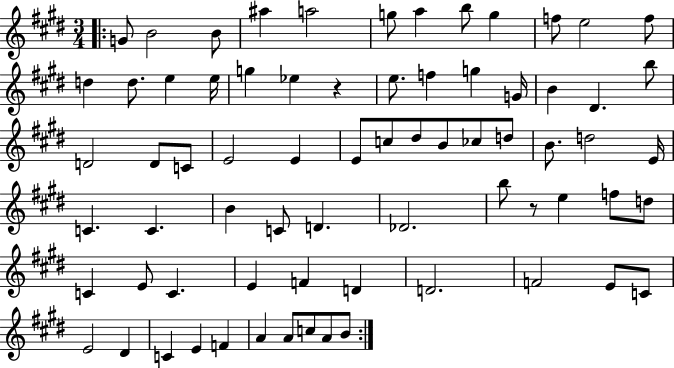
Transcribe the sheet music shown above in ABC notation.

X:1
T:
M:3/4
L:1/8
K:E
|: =G B4 B | ^a2 =a4 | =g a2 b =g2 | =f e4 =f |
=d2 =d3/2 e2 e/2 | =g2 _e2 z2 | e3/2 =f2 =g2 =G/2 | B2 D3 b |
=D4 =D =C | E4 E2 | E =c d B _c =d | B3/2 =d4 E/2 |
=C3 =C3 | B2 =C =D3 | _D6 | b z e2 =f =d |
=C2 E =C3 | E2 =F2 =D2 | =D6 | =F4 E =C |
E4 D2 | =C2 E2 =F2 | A2 A =c A B :|